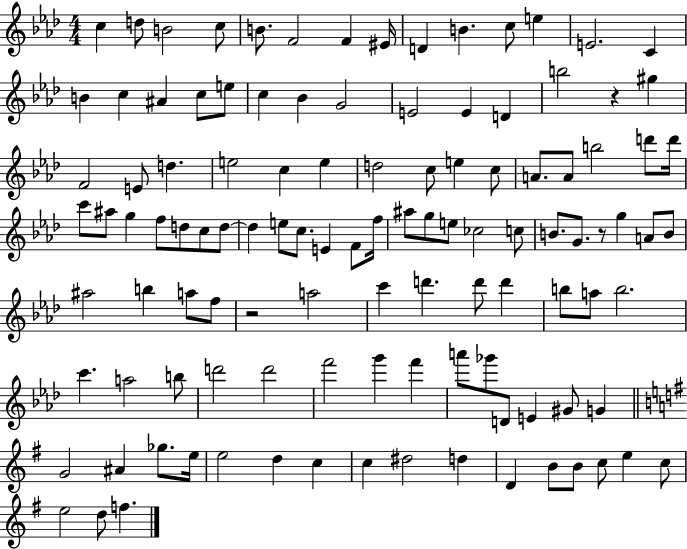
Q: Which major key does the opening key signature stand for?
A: Ab major